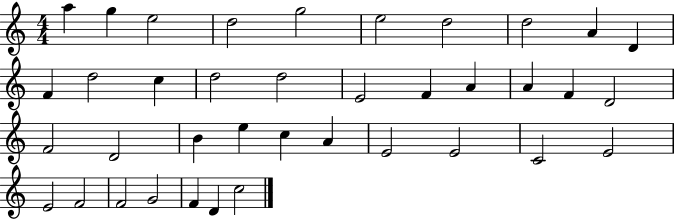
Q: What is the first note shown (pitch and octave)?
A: A5